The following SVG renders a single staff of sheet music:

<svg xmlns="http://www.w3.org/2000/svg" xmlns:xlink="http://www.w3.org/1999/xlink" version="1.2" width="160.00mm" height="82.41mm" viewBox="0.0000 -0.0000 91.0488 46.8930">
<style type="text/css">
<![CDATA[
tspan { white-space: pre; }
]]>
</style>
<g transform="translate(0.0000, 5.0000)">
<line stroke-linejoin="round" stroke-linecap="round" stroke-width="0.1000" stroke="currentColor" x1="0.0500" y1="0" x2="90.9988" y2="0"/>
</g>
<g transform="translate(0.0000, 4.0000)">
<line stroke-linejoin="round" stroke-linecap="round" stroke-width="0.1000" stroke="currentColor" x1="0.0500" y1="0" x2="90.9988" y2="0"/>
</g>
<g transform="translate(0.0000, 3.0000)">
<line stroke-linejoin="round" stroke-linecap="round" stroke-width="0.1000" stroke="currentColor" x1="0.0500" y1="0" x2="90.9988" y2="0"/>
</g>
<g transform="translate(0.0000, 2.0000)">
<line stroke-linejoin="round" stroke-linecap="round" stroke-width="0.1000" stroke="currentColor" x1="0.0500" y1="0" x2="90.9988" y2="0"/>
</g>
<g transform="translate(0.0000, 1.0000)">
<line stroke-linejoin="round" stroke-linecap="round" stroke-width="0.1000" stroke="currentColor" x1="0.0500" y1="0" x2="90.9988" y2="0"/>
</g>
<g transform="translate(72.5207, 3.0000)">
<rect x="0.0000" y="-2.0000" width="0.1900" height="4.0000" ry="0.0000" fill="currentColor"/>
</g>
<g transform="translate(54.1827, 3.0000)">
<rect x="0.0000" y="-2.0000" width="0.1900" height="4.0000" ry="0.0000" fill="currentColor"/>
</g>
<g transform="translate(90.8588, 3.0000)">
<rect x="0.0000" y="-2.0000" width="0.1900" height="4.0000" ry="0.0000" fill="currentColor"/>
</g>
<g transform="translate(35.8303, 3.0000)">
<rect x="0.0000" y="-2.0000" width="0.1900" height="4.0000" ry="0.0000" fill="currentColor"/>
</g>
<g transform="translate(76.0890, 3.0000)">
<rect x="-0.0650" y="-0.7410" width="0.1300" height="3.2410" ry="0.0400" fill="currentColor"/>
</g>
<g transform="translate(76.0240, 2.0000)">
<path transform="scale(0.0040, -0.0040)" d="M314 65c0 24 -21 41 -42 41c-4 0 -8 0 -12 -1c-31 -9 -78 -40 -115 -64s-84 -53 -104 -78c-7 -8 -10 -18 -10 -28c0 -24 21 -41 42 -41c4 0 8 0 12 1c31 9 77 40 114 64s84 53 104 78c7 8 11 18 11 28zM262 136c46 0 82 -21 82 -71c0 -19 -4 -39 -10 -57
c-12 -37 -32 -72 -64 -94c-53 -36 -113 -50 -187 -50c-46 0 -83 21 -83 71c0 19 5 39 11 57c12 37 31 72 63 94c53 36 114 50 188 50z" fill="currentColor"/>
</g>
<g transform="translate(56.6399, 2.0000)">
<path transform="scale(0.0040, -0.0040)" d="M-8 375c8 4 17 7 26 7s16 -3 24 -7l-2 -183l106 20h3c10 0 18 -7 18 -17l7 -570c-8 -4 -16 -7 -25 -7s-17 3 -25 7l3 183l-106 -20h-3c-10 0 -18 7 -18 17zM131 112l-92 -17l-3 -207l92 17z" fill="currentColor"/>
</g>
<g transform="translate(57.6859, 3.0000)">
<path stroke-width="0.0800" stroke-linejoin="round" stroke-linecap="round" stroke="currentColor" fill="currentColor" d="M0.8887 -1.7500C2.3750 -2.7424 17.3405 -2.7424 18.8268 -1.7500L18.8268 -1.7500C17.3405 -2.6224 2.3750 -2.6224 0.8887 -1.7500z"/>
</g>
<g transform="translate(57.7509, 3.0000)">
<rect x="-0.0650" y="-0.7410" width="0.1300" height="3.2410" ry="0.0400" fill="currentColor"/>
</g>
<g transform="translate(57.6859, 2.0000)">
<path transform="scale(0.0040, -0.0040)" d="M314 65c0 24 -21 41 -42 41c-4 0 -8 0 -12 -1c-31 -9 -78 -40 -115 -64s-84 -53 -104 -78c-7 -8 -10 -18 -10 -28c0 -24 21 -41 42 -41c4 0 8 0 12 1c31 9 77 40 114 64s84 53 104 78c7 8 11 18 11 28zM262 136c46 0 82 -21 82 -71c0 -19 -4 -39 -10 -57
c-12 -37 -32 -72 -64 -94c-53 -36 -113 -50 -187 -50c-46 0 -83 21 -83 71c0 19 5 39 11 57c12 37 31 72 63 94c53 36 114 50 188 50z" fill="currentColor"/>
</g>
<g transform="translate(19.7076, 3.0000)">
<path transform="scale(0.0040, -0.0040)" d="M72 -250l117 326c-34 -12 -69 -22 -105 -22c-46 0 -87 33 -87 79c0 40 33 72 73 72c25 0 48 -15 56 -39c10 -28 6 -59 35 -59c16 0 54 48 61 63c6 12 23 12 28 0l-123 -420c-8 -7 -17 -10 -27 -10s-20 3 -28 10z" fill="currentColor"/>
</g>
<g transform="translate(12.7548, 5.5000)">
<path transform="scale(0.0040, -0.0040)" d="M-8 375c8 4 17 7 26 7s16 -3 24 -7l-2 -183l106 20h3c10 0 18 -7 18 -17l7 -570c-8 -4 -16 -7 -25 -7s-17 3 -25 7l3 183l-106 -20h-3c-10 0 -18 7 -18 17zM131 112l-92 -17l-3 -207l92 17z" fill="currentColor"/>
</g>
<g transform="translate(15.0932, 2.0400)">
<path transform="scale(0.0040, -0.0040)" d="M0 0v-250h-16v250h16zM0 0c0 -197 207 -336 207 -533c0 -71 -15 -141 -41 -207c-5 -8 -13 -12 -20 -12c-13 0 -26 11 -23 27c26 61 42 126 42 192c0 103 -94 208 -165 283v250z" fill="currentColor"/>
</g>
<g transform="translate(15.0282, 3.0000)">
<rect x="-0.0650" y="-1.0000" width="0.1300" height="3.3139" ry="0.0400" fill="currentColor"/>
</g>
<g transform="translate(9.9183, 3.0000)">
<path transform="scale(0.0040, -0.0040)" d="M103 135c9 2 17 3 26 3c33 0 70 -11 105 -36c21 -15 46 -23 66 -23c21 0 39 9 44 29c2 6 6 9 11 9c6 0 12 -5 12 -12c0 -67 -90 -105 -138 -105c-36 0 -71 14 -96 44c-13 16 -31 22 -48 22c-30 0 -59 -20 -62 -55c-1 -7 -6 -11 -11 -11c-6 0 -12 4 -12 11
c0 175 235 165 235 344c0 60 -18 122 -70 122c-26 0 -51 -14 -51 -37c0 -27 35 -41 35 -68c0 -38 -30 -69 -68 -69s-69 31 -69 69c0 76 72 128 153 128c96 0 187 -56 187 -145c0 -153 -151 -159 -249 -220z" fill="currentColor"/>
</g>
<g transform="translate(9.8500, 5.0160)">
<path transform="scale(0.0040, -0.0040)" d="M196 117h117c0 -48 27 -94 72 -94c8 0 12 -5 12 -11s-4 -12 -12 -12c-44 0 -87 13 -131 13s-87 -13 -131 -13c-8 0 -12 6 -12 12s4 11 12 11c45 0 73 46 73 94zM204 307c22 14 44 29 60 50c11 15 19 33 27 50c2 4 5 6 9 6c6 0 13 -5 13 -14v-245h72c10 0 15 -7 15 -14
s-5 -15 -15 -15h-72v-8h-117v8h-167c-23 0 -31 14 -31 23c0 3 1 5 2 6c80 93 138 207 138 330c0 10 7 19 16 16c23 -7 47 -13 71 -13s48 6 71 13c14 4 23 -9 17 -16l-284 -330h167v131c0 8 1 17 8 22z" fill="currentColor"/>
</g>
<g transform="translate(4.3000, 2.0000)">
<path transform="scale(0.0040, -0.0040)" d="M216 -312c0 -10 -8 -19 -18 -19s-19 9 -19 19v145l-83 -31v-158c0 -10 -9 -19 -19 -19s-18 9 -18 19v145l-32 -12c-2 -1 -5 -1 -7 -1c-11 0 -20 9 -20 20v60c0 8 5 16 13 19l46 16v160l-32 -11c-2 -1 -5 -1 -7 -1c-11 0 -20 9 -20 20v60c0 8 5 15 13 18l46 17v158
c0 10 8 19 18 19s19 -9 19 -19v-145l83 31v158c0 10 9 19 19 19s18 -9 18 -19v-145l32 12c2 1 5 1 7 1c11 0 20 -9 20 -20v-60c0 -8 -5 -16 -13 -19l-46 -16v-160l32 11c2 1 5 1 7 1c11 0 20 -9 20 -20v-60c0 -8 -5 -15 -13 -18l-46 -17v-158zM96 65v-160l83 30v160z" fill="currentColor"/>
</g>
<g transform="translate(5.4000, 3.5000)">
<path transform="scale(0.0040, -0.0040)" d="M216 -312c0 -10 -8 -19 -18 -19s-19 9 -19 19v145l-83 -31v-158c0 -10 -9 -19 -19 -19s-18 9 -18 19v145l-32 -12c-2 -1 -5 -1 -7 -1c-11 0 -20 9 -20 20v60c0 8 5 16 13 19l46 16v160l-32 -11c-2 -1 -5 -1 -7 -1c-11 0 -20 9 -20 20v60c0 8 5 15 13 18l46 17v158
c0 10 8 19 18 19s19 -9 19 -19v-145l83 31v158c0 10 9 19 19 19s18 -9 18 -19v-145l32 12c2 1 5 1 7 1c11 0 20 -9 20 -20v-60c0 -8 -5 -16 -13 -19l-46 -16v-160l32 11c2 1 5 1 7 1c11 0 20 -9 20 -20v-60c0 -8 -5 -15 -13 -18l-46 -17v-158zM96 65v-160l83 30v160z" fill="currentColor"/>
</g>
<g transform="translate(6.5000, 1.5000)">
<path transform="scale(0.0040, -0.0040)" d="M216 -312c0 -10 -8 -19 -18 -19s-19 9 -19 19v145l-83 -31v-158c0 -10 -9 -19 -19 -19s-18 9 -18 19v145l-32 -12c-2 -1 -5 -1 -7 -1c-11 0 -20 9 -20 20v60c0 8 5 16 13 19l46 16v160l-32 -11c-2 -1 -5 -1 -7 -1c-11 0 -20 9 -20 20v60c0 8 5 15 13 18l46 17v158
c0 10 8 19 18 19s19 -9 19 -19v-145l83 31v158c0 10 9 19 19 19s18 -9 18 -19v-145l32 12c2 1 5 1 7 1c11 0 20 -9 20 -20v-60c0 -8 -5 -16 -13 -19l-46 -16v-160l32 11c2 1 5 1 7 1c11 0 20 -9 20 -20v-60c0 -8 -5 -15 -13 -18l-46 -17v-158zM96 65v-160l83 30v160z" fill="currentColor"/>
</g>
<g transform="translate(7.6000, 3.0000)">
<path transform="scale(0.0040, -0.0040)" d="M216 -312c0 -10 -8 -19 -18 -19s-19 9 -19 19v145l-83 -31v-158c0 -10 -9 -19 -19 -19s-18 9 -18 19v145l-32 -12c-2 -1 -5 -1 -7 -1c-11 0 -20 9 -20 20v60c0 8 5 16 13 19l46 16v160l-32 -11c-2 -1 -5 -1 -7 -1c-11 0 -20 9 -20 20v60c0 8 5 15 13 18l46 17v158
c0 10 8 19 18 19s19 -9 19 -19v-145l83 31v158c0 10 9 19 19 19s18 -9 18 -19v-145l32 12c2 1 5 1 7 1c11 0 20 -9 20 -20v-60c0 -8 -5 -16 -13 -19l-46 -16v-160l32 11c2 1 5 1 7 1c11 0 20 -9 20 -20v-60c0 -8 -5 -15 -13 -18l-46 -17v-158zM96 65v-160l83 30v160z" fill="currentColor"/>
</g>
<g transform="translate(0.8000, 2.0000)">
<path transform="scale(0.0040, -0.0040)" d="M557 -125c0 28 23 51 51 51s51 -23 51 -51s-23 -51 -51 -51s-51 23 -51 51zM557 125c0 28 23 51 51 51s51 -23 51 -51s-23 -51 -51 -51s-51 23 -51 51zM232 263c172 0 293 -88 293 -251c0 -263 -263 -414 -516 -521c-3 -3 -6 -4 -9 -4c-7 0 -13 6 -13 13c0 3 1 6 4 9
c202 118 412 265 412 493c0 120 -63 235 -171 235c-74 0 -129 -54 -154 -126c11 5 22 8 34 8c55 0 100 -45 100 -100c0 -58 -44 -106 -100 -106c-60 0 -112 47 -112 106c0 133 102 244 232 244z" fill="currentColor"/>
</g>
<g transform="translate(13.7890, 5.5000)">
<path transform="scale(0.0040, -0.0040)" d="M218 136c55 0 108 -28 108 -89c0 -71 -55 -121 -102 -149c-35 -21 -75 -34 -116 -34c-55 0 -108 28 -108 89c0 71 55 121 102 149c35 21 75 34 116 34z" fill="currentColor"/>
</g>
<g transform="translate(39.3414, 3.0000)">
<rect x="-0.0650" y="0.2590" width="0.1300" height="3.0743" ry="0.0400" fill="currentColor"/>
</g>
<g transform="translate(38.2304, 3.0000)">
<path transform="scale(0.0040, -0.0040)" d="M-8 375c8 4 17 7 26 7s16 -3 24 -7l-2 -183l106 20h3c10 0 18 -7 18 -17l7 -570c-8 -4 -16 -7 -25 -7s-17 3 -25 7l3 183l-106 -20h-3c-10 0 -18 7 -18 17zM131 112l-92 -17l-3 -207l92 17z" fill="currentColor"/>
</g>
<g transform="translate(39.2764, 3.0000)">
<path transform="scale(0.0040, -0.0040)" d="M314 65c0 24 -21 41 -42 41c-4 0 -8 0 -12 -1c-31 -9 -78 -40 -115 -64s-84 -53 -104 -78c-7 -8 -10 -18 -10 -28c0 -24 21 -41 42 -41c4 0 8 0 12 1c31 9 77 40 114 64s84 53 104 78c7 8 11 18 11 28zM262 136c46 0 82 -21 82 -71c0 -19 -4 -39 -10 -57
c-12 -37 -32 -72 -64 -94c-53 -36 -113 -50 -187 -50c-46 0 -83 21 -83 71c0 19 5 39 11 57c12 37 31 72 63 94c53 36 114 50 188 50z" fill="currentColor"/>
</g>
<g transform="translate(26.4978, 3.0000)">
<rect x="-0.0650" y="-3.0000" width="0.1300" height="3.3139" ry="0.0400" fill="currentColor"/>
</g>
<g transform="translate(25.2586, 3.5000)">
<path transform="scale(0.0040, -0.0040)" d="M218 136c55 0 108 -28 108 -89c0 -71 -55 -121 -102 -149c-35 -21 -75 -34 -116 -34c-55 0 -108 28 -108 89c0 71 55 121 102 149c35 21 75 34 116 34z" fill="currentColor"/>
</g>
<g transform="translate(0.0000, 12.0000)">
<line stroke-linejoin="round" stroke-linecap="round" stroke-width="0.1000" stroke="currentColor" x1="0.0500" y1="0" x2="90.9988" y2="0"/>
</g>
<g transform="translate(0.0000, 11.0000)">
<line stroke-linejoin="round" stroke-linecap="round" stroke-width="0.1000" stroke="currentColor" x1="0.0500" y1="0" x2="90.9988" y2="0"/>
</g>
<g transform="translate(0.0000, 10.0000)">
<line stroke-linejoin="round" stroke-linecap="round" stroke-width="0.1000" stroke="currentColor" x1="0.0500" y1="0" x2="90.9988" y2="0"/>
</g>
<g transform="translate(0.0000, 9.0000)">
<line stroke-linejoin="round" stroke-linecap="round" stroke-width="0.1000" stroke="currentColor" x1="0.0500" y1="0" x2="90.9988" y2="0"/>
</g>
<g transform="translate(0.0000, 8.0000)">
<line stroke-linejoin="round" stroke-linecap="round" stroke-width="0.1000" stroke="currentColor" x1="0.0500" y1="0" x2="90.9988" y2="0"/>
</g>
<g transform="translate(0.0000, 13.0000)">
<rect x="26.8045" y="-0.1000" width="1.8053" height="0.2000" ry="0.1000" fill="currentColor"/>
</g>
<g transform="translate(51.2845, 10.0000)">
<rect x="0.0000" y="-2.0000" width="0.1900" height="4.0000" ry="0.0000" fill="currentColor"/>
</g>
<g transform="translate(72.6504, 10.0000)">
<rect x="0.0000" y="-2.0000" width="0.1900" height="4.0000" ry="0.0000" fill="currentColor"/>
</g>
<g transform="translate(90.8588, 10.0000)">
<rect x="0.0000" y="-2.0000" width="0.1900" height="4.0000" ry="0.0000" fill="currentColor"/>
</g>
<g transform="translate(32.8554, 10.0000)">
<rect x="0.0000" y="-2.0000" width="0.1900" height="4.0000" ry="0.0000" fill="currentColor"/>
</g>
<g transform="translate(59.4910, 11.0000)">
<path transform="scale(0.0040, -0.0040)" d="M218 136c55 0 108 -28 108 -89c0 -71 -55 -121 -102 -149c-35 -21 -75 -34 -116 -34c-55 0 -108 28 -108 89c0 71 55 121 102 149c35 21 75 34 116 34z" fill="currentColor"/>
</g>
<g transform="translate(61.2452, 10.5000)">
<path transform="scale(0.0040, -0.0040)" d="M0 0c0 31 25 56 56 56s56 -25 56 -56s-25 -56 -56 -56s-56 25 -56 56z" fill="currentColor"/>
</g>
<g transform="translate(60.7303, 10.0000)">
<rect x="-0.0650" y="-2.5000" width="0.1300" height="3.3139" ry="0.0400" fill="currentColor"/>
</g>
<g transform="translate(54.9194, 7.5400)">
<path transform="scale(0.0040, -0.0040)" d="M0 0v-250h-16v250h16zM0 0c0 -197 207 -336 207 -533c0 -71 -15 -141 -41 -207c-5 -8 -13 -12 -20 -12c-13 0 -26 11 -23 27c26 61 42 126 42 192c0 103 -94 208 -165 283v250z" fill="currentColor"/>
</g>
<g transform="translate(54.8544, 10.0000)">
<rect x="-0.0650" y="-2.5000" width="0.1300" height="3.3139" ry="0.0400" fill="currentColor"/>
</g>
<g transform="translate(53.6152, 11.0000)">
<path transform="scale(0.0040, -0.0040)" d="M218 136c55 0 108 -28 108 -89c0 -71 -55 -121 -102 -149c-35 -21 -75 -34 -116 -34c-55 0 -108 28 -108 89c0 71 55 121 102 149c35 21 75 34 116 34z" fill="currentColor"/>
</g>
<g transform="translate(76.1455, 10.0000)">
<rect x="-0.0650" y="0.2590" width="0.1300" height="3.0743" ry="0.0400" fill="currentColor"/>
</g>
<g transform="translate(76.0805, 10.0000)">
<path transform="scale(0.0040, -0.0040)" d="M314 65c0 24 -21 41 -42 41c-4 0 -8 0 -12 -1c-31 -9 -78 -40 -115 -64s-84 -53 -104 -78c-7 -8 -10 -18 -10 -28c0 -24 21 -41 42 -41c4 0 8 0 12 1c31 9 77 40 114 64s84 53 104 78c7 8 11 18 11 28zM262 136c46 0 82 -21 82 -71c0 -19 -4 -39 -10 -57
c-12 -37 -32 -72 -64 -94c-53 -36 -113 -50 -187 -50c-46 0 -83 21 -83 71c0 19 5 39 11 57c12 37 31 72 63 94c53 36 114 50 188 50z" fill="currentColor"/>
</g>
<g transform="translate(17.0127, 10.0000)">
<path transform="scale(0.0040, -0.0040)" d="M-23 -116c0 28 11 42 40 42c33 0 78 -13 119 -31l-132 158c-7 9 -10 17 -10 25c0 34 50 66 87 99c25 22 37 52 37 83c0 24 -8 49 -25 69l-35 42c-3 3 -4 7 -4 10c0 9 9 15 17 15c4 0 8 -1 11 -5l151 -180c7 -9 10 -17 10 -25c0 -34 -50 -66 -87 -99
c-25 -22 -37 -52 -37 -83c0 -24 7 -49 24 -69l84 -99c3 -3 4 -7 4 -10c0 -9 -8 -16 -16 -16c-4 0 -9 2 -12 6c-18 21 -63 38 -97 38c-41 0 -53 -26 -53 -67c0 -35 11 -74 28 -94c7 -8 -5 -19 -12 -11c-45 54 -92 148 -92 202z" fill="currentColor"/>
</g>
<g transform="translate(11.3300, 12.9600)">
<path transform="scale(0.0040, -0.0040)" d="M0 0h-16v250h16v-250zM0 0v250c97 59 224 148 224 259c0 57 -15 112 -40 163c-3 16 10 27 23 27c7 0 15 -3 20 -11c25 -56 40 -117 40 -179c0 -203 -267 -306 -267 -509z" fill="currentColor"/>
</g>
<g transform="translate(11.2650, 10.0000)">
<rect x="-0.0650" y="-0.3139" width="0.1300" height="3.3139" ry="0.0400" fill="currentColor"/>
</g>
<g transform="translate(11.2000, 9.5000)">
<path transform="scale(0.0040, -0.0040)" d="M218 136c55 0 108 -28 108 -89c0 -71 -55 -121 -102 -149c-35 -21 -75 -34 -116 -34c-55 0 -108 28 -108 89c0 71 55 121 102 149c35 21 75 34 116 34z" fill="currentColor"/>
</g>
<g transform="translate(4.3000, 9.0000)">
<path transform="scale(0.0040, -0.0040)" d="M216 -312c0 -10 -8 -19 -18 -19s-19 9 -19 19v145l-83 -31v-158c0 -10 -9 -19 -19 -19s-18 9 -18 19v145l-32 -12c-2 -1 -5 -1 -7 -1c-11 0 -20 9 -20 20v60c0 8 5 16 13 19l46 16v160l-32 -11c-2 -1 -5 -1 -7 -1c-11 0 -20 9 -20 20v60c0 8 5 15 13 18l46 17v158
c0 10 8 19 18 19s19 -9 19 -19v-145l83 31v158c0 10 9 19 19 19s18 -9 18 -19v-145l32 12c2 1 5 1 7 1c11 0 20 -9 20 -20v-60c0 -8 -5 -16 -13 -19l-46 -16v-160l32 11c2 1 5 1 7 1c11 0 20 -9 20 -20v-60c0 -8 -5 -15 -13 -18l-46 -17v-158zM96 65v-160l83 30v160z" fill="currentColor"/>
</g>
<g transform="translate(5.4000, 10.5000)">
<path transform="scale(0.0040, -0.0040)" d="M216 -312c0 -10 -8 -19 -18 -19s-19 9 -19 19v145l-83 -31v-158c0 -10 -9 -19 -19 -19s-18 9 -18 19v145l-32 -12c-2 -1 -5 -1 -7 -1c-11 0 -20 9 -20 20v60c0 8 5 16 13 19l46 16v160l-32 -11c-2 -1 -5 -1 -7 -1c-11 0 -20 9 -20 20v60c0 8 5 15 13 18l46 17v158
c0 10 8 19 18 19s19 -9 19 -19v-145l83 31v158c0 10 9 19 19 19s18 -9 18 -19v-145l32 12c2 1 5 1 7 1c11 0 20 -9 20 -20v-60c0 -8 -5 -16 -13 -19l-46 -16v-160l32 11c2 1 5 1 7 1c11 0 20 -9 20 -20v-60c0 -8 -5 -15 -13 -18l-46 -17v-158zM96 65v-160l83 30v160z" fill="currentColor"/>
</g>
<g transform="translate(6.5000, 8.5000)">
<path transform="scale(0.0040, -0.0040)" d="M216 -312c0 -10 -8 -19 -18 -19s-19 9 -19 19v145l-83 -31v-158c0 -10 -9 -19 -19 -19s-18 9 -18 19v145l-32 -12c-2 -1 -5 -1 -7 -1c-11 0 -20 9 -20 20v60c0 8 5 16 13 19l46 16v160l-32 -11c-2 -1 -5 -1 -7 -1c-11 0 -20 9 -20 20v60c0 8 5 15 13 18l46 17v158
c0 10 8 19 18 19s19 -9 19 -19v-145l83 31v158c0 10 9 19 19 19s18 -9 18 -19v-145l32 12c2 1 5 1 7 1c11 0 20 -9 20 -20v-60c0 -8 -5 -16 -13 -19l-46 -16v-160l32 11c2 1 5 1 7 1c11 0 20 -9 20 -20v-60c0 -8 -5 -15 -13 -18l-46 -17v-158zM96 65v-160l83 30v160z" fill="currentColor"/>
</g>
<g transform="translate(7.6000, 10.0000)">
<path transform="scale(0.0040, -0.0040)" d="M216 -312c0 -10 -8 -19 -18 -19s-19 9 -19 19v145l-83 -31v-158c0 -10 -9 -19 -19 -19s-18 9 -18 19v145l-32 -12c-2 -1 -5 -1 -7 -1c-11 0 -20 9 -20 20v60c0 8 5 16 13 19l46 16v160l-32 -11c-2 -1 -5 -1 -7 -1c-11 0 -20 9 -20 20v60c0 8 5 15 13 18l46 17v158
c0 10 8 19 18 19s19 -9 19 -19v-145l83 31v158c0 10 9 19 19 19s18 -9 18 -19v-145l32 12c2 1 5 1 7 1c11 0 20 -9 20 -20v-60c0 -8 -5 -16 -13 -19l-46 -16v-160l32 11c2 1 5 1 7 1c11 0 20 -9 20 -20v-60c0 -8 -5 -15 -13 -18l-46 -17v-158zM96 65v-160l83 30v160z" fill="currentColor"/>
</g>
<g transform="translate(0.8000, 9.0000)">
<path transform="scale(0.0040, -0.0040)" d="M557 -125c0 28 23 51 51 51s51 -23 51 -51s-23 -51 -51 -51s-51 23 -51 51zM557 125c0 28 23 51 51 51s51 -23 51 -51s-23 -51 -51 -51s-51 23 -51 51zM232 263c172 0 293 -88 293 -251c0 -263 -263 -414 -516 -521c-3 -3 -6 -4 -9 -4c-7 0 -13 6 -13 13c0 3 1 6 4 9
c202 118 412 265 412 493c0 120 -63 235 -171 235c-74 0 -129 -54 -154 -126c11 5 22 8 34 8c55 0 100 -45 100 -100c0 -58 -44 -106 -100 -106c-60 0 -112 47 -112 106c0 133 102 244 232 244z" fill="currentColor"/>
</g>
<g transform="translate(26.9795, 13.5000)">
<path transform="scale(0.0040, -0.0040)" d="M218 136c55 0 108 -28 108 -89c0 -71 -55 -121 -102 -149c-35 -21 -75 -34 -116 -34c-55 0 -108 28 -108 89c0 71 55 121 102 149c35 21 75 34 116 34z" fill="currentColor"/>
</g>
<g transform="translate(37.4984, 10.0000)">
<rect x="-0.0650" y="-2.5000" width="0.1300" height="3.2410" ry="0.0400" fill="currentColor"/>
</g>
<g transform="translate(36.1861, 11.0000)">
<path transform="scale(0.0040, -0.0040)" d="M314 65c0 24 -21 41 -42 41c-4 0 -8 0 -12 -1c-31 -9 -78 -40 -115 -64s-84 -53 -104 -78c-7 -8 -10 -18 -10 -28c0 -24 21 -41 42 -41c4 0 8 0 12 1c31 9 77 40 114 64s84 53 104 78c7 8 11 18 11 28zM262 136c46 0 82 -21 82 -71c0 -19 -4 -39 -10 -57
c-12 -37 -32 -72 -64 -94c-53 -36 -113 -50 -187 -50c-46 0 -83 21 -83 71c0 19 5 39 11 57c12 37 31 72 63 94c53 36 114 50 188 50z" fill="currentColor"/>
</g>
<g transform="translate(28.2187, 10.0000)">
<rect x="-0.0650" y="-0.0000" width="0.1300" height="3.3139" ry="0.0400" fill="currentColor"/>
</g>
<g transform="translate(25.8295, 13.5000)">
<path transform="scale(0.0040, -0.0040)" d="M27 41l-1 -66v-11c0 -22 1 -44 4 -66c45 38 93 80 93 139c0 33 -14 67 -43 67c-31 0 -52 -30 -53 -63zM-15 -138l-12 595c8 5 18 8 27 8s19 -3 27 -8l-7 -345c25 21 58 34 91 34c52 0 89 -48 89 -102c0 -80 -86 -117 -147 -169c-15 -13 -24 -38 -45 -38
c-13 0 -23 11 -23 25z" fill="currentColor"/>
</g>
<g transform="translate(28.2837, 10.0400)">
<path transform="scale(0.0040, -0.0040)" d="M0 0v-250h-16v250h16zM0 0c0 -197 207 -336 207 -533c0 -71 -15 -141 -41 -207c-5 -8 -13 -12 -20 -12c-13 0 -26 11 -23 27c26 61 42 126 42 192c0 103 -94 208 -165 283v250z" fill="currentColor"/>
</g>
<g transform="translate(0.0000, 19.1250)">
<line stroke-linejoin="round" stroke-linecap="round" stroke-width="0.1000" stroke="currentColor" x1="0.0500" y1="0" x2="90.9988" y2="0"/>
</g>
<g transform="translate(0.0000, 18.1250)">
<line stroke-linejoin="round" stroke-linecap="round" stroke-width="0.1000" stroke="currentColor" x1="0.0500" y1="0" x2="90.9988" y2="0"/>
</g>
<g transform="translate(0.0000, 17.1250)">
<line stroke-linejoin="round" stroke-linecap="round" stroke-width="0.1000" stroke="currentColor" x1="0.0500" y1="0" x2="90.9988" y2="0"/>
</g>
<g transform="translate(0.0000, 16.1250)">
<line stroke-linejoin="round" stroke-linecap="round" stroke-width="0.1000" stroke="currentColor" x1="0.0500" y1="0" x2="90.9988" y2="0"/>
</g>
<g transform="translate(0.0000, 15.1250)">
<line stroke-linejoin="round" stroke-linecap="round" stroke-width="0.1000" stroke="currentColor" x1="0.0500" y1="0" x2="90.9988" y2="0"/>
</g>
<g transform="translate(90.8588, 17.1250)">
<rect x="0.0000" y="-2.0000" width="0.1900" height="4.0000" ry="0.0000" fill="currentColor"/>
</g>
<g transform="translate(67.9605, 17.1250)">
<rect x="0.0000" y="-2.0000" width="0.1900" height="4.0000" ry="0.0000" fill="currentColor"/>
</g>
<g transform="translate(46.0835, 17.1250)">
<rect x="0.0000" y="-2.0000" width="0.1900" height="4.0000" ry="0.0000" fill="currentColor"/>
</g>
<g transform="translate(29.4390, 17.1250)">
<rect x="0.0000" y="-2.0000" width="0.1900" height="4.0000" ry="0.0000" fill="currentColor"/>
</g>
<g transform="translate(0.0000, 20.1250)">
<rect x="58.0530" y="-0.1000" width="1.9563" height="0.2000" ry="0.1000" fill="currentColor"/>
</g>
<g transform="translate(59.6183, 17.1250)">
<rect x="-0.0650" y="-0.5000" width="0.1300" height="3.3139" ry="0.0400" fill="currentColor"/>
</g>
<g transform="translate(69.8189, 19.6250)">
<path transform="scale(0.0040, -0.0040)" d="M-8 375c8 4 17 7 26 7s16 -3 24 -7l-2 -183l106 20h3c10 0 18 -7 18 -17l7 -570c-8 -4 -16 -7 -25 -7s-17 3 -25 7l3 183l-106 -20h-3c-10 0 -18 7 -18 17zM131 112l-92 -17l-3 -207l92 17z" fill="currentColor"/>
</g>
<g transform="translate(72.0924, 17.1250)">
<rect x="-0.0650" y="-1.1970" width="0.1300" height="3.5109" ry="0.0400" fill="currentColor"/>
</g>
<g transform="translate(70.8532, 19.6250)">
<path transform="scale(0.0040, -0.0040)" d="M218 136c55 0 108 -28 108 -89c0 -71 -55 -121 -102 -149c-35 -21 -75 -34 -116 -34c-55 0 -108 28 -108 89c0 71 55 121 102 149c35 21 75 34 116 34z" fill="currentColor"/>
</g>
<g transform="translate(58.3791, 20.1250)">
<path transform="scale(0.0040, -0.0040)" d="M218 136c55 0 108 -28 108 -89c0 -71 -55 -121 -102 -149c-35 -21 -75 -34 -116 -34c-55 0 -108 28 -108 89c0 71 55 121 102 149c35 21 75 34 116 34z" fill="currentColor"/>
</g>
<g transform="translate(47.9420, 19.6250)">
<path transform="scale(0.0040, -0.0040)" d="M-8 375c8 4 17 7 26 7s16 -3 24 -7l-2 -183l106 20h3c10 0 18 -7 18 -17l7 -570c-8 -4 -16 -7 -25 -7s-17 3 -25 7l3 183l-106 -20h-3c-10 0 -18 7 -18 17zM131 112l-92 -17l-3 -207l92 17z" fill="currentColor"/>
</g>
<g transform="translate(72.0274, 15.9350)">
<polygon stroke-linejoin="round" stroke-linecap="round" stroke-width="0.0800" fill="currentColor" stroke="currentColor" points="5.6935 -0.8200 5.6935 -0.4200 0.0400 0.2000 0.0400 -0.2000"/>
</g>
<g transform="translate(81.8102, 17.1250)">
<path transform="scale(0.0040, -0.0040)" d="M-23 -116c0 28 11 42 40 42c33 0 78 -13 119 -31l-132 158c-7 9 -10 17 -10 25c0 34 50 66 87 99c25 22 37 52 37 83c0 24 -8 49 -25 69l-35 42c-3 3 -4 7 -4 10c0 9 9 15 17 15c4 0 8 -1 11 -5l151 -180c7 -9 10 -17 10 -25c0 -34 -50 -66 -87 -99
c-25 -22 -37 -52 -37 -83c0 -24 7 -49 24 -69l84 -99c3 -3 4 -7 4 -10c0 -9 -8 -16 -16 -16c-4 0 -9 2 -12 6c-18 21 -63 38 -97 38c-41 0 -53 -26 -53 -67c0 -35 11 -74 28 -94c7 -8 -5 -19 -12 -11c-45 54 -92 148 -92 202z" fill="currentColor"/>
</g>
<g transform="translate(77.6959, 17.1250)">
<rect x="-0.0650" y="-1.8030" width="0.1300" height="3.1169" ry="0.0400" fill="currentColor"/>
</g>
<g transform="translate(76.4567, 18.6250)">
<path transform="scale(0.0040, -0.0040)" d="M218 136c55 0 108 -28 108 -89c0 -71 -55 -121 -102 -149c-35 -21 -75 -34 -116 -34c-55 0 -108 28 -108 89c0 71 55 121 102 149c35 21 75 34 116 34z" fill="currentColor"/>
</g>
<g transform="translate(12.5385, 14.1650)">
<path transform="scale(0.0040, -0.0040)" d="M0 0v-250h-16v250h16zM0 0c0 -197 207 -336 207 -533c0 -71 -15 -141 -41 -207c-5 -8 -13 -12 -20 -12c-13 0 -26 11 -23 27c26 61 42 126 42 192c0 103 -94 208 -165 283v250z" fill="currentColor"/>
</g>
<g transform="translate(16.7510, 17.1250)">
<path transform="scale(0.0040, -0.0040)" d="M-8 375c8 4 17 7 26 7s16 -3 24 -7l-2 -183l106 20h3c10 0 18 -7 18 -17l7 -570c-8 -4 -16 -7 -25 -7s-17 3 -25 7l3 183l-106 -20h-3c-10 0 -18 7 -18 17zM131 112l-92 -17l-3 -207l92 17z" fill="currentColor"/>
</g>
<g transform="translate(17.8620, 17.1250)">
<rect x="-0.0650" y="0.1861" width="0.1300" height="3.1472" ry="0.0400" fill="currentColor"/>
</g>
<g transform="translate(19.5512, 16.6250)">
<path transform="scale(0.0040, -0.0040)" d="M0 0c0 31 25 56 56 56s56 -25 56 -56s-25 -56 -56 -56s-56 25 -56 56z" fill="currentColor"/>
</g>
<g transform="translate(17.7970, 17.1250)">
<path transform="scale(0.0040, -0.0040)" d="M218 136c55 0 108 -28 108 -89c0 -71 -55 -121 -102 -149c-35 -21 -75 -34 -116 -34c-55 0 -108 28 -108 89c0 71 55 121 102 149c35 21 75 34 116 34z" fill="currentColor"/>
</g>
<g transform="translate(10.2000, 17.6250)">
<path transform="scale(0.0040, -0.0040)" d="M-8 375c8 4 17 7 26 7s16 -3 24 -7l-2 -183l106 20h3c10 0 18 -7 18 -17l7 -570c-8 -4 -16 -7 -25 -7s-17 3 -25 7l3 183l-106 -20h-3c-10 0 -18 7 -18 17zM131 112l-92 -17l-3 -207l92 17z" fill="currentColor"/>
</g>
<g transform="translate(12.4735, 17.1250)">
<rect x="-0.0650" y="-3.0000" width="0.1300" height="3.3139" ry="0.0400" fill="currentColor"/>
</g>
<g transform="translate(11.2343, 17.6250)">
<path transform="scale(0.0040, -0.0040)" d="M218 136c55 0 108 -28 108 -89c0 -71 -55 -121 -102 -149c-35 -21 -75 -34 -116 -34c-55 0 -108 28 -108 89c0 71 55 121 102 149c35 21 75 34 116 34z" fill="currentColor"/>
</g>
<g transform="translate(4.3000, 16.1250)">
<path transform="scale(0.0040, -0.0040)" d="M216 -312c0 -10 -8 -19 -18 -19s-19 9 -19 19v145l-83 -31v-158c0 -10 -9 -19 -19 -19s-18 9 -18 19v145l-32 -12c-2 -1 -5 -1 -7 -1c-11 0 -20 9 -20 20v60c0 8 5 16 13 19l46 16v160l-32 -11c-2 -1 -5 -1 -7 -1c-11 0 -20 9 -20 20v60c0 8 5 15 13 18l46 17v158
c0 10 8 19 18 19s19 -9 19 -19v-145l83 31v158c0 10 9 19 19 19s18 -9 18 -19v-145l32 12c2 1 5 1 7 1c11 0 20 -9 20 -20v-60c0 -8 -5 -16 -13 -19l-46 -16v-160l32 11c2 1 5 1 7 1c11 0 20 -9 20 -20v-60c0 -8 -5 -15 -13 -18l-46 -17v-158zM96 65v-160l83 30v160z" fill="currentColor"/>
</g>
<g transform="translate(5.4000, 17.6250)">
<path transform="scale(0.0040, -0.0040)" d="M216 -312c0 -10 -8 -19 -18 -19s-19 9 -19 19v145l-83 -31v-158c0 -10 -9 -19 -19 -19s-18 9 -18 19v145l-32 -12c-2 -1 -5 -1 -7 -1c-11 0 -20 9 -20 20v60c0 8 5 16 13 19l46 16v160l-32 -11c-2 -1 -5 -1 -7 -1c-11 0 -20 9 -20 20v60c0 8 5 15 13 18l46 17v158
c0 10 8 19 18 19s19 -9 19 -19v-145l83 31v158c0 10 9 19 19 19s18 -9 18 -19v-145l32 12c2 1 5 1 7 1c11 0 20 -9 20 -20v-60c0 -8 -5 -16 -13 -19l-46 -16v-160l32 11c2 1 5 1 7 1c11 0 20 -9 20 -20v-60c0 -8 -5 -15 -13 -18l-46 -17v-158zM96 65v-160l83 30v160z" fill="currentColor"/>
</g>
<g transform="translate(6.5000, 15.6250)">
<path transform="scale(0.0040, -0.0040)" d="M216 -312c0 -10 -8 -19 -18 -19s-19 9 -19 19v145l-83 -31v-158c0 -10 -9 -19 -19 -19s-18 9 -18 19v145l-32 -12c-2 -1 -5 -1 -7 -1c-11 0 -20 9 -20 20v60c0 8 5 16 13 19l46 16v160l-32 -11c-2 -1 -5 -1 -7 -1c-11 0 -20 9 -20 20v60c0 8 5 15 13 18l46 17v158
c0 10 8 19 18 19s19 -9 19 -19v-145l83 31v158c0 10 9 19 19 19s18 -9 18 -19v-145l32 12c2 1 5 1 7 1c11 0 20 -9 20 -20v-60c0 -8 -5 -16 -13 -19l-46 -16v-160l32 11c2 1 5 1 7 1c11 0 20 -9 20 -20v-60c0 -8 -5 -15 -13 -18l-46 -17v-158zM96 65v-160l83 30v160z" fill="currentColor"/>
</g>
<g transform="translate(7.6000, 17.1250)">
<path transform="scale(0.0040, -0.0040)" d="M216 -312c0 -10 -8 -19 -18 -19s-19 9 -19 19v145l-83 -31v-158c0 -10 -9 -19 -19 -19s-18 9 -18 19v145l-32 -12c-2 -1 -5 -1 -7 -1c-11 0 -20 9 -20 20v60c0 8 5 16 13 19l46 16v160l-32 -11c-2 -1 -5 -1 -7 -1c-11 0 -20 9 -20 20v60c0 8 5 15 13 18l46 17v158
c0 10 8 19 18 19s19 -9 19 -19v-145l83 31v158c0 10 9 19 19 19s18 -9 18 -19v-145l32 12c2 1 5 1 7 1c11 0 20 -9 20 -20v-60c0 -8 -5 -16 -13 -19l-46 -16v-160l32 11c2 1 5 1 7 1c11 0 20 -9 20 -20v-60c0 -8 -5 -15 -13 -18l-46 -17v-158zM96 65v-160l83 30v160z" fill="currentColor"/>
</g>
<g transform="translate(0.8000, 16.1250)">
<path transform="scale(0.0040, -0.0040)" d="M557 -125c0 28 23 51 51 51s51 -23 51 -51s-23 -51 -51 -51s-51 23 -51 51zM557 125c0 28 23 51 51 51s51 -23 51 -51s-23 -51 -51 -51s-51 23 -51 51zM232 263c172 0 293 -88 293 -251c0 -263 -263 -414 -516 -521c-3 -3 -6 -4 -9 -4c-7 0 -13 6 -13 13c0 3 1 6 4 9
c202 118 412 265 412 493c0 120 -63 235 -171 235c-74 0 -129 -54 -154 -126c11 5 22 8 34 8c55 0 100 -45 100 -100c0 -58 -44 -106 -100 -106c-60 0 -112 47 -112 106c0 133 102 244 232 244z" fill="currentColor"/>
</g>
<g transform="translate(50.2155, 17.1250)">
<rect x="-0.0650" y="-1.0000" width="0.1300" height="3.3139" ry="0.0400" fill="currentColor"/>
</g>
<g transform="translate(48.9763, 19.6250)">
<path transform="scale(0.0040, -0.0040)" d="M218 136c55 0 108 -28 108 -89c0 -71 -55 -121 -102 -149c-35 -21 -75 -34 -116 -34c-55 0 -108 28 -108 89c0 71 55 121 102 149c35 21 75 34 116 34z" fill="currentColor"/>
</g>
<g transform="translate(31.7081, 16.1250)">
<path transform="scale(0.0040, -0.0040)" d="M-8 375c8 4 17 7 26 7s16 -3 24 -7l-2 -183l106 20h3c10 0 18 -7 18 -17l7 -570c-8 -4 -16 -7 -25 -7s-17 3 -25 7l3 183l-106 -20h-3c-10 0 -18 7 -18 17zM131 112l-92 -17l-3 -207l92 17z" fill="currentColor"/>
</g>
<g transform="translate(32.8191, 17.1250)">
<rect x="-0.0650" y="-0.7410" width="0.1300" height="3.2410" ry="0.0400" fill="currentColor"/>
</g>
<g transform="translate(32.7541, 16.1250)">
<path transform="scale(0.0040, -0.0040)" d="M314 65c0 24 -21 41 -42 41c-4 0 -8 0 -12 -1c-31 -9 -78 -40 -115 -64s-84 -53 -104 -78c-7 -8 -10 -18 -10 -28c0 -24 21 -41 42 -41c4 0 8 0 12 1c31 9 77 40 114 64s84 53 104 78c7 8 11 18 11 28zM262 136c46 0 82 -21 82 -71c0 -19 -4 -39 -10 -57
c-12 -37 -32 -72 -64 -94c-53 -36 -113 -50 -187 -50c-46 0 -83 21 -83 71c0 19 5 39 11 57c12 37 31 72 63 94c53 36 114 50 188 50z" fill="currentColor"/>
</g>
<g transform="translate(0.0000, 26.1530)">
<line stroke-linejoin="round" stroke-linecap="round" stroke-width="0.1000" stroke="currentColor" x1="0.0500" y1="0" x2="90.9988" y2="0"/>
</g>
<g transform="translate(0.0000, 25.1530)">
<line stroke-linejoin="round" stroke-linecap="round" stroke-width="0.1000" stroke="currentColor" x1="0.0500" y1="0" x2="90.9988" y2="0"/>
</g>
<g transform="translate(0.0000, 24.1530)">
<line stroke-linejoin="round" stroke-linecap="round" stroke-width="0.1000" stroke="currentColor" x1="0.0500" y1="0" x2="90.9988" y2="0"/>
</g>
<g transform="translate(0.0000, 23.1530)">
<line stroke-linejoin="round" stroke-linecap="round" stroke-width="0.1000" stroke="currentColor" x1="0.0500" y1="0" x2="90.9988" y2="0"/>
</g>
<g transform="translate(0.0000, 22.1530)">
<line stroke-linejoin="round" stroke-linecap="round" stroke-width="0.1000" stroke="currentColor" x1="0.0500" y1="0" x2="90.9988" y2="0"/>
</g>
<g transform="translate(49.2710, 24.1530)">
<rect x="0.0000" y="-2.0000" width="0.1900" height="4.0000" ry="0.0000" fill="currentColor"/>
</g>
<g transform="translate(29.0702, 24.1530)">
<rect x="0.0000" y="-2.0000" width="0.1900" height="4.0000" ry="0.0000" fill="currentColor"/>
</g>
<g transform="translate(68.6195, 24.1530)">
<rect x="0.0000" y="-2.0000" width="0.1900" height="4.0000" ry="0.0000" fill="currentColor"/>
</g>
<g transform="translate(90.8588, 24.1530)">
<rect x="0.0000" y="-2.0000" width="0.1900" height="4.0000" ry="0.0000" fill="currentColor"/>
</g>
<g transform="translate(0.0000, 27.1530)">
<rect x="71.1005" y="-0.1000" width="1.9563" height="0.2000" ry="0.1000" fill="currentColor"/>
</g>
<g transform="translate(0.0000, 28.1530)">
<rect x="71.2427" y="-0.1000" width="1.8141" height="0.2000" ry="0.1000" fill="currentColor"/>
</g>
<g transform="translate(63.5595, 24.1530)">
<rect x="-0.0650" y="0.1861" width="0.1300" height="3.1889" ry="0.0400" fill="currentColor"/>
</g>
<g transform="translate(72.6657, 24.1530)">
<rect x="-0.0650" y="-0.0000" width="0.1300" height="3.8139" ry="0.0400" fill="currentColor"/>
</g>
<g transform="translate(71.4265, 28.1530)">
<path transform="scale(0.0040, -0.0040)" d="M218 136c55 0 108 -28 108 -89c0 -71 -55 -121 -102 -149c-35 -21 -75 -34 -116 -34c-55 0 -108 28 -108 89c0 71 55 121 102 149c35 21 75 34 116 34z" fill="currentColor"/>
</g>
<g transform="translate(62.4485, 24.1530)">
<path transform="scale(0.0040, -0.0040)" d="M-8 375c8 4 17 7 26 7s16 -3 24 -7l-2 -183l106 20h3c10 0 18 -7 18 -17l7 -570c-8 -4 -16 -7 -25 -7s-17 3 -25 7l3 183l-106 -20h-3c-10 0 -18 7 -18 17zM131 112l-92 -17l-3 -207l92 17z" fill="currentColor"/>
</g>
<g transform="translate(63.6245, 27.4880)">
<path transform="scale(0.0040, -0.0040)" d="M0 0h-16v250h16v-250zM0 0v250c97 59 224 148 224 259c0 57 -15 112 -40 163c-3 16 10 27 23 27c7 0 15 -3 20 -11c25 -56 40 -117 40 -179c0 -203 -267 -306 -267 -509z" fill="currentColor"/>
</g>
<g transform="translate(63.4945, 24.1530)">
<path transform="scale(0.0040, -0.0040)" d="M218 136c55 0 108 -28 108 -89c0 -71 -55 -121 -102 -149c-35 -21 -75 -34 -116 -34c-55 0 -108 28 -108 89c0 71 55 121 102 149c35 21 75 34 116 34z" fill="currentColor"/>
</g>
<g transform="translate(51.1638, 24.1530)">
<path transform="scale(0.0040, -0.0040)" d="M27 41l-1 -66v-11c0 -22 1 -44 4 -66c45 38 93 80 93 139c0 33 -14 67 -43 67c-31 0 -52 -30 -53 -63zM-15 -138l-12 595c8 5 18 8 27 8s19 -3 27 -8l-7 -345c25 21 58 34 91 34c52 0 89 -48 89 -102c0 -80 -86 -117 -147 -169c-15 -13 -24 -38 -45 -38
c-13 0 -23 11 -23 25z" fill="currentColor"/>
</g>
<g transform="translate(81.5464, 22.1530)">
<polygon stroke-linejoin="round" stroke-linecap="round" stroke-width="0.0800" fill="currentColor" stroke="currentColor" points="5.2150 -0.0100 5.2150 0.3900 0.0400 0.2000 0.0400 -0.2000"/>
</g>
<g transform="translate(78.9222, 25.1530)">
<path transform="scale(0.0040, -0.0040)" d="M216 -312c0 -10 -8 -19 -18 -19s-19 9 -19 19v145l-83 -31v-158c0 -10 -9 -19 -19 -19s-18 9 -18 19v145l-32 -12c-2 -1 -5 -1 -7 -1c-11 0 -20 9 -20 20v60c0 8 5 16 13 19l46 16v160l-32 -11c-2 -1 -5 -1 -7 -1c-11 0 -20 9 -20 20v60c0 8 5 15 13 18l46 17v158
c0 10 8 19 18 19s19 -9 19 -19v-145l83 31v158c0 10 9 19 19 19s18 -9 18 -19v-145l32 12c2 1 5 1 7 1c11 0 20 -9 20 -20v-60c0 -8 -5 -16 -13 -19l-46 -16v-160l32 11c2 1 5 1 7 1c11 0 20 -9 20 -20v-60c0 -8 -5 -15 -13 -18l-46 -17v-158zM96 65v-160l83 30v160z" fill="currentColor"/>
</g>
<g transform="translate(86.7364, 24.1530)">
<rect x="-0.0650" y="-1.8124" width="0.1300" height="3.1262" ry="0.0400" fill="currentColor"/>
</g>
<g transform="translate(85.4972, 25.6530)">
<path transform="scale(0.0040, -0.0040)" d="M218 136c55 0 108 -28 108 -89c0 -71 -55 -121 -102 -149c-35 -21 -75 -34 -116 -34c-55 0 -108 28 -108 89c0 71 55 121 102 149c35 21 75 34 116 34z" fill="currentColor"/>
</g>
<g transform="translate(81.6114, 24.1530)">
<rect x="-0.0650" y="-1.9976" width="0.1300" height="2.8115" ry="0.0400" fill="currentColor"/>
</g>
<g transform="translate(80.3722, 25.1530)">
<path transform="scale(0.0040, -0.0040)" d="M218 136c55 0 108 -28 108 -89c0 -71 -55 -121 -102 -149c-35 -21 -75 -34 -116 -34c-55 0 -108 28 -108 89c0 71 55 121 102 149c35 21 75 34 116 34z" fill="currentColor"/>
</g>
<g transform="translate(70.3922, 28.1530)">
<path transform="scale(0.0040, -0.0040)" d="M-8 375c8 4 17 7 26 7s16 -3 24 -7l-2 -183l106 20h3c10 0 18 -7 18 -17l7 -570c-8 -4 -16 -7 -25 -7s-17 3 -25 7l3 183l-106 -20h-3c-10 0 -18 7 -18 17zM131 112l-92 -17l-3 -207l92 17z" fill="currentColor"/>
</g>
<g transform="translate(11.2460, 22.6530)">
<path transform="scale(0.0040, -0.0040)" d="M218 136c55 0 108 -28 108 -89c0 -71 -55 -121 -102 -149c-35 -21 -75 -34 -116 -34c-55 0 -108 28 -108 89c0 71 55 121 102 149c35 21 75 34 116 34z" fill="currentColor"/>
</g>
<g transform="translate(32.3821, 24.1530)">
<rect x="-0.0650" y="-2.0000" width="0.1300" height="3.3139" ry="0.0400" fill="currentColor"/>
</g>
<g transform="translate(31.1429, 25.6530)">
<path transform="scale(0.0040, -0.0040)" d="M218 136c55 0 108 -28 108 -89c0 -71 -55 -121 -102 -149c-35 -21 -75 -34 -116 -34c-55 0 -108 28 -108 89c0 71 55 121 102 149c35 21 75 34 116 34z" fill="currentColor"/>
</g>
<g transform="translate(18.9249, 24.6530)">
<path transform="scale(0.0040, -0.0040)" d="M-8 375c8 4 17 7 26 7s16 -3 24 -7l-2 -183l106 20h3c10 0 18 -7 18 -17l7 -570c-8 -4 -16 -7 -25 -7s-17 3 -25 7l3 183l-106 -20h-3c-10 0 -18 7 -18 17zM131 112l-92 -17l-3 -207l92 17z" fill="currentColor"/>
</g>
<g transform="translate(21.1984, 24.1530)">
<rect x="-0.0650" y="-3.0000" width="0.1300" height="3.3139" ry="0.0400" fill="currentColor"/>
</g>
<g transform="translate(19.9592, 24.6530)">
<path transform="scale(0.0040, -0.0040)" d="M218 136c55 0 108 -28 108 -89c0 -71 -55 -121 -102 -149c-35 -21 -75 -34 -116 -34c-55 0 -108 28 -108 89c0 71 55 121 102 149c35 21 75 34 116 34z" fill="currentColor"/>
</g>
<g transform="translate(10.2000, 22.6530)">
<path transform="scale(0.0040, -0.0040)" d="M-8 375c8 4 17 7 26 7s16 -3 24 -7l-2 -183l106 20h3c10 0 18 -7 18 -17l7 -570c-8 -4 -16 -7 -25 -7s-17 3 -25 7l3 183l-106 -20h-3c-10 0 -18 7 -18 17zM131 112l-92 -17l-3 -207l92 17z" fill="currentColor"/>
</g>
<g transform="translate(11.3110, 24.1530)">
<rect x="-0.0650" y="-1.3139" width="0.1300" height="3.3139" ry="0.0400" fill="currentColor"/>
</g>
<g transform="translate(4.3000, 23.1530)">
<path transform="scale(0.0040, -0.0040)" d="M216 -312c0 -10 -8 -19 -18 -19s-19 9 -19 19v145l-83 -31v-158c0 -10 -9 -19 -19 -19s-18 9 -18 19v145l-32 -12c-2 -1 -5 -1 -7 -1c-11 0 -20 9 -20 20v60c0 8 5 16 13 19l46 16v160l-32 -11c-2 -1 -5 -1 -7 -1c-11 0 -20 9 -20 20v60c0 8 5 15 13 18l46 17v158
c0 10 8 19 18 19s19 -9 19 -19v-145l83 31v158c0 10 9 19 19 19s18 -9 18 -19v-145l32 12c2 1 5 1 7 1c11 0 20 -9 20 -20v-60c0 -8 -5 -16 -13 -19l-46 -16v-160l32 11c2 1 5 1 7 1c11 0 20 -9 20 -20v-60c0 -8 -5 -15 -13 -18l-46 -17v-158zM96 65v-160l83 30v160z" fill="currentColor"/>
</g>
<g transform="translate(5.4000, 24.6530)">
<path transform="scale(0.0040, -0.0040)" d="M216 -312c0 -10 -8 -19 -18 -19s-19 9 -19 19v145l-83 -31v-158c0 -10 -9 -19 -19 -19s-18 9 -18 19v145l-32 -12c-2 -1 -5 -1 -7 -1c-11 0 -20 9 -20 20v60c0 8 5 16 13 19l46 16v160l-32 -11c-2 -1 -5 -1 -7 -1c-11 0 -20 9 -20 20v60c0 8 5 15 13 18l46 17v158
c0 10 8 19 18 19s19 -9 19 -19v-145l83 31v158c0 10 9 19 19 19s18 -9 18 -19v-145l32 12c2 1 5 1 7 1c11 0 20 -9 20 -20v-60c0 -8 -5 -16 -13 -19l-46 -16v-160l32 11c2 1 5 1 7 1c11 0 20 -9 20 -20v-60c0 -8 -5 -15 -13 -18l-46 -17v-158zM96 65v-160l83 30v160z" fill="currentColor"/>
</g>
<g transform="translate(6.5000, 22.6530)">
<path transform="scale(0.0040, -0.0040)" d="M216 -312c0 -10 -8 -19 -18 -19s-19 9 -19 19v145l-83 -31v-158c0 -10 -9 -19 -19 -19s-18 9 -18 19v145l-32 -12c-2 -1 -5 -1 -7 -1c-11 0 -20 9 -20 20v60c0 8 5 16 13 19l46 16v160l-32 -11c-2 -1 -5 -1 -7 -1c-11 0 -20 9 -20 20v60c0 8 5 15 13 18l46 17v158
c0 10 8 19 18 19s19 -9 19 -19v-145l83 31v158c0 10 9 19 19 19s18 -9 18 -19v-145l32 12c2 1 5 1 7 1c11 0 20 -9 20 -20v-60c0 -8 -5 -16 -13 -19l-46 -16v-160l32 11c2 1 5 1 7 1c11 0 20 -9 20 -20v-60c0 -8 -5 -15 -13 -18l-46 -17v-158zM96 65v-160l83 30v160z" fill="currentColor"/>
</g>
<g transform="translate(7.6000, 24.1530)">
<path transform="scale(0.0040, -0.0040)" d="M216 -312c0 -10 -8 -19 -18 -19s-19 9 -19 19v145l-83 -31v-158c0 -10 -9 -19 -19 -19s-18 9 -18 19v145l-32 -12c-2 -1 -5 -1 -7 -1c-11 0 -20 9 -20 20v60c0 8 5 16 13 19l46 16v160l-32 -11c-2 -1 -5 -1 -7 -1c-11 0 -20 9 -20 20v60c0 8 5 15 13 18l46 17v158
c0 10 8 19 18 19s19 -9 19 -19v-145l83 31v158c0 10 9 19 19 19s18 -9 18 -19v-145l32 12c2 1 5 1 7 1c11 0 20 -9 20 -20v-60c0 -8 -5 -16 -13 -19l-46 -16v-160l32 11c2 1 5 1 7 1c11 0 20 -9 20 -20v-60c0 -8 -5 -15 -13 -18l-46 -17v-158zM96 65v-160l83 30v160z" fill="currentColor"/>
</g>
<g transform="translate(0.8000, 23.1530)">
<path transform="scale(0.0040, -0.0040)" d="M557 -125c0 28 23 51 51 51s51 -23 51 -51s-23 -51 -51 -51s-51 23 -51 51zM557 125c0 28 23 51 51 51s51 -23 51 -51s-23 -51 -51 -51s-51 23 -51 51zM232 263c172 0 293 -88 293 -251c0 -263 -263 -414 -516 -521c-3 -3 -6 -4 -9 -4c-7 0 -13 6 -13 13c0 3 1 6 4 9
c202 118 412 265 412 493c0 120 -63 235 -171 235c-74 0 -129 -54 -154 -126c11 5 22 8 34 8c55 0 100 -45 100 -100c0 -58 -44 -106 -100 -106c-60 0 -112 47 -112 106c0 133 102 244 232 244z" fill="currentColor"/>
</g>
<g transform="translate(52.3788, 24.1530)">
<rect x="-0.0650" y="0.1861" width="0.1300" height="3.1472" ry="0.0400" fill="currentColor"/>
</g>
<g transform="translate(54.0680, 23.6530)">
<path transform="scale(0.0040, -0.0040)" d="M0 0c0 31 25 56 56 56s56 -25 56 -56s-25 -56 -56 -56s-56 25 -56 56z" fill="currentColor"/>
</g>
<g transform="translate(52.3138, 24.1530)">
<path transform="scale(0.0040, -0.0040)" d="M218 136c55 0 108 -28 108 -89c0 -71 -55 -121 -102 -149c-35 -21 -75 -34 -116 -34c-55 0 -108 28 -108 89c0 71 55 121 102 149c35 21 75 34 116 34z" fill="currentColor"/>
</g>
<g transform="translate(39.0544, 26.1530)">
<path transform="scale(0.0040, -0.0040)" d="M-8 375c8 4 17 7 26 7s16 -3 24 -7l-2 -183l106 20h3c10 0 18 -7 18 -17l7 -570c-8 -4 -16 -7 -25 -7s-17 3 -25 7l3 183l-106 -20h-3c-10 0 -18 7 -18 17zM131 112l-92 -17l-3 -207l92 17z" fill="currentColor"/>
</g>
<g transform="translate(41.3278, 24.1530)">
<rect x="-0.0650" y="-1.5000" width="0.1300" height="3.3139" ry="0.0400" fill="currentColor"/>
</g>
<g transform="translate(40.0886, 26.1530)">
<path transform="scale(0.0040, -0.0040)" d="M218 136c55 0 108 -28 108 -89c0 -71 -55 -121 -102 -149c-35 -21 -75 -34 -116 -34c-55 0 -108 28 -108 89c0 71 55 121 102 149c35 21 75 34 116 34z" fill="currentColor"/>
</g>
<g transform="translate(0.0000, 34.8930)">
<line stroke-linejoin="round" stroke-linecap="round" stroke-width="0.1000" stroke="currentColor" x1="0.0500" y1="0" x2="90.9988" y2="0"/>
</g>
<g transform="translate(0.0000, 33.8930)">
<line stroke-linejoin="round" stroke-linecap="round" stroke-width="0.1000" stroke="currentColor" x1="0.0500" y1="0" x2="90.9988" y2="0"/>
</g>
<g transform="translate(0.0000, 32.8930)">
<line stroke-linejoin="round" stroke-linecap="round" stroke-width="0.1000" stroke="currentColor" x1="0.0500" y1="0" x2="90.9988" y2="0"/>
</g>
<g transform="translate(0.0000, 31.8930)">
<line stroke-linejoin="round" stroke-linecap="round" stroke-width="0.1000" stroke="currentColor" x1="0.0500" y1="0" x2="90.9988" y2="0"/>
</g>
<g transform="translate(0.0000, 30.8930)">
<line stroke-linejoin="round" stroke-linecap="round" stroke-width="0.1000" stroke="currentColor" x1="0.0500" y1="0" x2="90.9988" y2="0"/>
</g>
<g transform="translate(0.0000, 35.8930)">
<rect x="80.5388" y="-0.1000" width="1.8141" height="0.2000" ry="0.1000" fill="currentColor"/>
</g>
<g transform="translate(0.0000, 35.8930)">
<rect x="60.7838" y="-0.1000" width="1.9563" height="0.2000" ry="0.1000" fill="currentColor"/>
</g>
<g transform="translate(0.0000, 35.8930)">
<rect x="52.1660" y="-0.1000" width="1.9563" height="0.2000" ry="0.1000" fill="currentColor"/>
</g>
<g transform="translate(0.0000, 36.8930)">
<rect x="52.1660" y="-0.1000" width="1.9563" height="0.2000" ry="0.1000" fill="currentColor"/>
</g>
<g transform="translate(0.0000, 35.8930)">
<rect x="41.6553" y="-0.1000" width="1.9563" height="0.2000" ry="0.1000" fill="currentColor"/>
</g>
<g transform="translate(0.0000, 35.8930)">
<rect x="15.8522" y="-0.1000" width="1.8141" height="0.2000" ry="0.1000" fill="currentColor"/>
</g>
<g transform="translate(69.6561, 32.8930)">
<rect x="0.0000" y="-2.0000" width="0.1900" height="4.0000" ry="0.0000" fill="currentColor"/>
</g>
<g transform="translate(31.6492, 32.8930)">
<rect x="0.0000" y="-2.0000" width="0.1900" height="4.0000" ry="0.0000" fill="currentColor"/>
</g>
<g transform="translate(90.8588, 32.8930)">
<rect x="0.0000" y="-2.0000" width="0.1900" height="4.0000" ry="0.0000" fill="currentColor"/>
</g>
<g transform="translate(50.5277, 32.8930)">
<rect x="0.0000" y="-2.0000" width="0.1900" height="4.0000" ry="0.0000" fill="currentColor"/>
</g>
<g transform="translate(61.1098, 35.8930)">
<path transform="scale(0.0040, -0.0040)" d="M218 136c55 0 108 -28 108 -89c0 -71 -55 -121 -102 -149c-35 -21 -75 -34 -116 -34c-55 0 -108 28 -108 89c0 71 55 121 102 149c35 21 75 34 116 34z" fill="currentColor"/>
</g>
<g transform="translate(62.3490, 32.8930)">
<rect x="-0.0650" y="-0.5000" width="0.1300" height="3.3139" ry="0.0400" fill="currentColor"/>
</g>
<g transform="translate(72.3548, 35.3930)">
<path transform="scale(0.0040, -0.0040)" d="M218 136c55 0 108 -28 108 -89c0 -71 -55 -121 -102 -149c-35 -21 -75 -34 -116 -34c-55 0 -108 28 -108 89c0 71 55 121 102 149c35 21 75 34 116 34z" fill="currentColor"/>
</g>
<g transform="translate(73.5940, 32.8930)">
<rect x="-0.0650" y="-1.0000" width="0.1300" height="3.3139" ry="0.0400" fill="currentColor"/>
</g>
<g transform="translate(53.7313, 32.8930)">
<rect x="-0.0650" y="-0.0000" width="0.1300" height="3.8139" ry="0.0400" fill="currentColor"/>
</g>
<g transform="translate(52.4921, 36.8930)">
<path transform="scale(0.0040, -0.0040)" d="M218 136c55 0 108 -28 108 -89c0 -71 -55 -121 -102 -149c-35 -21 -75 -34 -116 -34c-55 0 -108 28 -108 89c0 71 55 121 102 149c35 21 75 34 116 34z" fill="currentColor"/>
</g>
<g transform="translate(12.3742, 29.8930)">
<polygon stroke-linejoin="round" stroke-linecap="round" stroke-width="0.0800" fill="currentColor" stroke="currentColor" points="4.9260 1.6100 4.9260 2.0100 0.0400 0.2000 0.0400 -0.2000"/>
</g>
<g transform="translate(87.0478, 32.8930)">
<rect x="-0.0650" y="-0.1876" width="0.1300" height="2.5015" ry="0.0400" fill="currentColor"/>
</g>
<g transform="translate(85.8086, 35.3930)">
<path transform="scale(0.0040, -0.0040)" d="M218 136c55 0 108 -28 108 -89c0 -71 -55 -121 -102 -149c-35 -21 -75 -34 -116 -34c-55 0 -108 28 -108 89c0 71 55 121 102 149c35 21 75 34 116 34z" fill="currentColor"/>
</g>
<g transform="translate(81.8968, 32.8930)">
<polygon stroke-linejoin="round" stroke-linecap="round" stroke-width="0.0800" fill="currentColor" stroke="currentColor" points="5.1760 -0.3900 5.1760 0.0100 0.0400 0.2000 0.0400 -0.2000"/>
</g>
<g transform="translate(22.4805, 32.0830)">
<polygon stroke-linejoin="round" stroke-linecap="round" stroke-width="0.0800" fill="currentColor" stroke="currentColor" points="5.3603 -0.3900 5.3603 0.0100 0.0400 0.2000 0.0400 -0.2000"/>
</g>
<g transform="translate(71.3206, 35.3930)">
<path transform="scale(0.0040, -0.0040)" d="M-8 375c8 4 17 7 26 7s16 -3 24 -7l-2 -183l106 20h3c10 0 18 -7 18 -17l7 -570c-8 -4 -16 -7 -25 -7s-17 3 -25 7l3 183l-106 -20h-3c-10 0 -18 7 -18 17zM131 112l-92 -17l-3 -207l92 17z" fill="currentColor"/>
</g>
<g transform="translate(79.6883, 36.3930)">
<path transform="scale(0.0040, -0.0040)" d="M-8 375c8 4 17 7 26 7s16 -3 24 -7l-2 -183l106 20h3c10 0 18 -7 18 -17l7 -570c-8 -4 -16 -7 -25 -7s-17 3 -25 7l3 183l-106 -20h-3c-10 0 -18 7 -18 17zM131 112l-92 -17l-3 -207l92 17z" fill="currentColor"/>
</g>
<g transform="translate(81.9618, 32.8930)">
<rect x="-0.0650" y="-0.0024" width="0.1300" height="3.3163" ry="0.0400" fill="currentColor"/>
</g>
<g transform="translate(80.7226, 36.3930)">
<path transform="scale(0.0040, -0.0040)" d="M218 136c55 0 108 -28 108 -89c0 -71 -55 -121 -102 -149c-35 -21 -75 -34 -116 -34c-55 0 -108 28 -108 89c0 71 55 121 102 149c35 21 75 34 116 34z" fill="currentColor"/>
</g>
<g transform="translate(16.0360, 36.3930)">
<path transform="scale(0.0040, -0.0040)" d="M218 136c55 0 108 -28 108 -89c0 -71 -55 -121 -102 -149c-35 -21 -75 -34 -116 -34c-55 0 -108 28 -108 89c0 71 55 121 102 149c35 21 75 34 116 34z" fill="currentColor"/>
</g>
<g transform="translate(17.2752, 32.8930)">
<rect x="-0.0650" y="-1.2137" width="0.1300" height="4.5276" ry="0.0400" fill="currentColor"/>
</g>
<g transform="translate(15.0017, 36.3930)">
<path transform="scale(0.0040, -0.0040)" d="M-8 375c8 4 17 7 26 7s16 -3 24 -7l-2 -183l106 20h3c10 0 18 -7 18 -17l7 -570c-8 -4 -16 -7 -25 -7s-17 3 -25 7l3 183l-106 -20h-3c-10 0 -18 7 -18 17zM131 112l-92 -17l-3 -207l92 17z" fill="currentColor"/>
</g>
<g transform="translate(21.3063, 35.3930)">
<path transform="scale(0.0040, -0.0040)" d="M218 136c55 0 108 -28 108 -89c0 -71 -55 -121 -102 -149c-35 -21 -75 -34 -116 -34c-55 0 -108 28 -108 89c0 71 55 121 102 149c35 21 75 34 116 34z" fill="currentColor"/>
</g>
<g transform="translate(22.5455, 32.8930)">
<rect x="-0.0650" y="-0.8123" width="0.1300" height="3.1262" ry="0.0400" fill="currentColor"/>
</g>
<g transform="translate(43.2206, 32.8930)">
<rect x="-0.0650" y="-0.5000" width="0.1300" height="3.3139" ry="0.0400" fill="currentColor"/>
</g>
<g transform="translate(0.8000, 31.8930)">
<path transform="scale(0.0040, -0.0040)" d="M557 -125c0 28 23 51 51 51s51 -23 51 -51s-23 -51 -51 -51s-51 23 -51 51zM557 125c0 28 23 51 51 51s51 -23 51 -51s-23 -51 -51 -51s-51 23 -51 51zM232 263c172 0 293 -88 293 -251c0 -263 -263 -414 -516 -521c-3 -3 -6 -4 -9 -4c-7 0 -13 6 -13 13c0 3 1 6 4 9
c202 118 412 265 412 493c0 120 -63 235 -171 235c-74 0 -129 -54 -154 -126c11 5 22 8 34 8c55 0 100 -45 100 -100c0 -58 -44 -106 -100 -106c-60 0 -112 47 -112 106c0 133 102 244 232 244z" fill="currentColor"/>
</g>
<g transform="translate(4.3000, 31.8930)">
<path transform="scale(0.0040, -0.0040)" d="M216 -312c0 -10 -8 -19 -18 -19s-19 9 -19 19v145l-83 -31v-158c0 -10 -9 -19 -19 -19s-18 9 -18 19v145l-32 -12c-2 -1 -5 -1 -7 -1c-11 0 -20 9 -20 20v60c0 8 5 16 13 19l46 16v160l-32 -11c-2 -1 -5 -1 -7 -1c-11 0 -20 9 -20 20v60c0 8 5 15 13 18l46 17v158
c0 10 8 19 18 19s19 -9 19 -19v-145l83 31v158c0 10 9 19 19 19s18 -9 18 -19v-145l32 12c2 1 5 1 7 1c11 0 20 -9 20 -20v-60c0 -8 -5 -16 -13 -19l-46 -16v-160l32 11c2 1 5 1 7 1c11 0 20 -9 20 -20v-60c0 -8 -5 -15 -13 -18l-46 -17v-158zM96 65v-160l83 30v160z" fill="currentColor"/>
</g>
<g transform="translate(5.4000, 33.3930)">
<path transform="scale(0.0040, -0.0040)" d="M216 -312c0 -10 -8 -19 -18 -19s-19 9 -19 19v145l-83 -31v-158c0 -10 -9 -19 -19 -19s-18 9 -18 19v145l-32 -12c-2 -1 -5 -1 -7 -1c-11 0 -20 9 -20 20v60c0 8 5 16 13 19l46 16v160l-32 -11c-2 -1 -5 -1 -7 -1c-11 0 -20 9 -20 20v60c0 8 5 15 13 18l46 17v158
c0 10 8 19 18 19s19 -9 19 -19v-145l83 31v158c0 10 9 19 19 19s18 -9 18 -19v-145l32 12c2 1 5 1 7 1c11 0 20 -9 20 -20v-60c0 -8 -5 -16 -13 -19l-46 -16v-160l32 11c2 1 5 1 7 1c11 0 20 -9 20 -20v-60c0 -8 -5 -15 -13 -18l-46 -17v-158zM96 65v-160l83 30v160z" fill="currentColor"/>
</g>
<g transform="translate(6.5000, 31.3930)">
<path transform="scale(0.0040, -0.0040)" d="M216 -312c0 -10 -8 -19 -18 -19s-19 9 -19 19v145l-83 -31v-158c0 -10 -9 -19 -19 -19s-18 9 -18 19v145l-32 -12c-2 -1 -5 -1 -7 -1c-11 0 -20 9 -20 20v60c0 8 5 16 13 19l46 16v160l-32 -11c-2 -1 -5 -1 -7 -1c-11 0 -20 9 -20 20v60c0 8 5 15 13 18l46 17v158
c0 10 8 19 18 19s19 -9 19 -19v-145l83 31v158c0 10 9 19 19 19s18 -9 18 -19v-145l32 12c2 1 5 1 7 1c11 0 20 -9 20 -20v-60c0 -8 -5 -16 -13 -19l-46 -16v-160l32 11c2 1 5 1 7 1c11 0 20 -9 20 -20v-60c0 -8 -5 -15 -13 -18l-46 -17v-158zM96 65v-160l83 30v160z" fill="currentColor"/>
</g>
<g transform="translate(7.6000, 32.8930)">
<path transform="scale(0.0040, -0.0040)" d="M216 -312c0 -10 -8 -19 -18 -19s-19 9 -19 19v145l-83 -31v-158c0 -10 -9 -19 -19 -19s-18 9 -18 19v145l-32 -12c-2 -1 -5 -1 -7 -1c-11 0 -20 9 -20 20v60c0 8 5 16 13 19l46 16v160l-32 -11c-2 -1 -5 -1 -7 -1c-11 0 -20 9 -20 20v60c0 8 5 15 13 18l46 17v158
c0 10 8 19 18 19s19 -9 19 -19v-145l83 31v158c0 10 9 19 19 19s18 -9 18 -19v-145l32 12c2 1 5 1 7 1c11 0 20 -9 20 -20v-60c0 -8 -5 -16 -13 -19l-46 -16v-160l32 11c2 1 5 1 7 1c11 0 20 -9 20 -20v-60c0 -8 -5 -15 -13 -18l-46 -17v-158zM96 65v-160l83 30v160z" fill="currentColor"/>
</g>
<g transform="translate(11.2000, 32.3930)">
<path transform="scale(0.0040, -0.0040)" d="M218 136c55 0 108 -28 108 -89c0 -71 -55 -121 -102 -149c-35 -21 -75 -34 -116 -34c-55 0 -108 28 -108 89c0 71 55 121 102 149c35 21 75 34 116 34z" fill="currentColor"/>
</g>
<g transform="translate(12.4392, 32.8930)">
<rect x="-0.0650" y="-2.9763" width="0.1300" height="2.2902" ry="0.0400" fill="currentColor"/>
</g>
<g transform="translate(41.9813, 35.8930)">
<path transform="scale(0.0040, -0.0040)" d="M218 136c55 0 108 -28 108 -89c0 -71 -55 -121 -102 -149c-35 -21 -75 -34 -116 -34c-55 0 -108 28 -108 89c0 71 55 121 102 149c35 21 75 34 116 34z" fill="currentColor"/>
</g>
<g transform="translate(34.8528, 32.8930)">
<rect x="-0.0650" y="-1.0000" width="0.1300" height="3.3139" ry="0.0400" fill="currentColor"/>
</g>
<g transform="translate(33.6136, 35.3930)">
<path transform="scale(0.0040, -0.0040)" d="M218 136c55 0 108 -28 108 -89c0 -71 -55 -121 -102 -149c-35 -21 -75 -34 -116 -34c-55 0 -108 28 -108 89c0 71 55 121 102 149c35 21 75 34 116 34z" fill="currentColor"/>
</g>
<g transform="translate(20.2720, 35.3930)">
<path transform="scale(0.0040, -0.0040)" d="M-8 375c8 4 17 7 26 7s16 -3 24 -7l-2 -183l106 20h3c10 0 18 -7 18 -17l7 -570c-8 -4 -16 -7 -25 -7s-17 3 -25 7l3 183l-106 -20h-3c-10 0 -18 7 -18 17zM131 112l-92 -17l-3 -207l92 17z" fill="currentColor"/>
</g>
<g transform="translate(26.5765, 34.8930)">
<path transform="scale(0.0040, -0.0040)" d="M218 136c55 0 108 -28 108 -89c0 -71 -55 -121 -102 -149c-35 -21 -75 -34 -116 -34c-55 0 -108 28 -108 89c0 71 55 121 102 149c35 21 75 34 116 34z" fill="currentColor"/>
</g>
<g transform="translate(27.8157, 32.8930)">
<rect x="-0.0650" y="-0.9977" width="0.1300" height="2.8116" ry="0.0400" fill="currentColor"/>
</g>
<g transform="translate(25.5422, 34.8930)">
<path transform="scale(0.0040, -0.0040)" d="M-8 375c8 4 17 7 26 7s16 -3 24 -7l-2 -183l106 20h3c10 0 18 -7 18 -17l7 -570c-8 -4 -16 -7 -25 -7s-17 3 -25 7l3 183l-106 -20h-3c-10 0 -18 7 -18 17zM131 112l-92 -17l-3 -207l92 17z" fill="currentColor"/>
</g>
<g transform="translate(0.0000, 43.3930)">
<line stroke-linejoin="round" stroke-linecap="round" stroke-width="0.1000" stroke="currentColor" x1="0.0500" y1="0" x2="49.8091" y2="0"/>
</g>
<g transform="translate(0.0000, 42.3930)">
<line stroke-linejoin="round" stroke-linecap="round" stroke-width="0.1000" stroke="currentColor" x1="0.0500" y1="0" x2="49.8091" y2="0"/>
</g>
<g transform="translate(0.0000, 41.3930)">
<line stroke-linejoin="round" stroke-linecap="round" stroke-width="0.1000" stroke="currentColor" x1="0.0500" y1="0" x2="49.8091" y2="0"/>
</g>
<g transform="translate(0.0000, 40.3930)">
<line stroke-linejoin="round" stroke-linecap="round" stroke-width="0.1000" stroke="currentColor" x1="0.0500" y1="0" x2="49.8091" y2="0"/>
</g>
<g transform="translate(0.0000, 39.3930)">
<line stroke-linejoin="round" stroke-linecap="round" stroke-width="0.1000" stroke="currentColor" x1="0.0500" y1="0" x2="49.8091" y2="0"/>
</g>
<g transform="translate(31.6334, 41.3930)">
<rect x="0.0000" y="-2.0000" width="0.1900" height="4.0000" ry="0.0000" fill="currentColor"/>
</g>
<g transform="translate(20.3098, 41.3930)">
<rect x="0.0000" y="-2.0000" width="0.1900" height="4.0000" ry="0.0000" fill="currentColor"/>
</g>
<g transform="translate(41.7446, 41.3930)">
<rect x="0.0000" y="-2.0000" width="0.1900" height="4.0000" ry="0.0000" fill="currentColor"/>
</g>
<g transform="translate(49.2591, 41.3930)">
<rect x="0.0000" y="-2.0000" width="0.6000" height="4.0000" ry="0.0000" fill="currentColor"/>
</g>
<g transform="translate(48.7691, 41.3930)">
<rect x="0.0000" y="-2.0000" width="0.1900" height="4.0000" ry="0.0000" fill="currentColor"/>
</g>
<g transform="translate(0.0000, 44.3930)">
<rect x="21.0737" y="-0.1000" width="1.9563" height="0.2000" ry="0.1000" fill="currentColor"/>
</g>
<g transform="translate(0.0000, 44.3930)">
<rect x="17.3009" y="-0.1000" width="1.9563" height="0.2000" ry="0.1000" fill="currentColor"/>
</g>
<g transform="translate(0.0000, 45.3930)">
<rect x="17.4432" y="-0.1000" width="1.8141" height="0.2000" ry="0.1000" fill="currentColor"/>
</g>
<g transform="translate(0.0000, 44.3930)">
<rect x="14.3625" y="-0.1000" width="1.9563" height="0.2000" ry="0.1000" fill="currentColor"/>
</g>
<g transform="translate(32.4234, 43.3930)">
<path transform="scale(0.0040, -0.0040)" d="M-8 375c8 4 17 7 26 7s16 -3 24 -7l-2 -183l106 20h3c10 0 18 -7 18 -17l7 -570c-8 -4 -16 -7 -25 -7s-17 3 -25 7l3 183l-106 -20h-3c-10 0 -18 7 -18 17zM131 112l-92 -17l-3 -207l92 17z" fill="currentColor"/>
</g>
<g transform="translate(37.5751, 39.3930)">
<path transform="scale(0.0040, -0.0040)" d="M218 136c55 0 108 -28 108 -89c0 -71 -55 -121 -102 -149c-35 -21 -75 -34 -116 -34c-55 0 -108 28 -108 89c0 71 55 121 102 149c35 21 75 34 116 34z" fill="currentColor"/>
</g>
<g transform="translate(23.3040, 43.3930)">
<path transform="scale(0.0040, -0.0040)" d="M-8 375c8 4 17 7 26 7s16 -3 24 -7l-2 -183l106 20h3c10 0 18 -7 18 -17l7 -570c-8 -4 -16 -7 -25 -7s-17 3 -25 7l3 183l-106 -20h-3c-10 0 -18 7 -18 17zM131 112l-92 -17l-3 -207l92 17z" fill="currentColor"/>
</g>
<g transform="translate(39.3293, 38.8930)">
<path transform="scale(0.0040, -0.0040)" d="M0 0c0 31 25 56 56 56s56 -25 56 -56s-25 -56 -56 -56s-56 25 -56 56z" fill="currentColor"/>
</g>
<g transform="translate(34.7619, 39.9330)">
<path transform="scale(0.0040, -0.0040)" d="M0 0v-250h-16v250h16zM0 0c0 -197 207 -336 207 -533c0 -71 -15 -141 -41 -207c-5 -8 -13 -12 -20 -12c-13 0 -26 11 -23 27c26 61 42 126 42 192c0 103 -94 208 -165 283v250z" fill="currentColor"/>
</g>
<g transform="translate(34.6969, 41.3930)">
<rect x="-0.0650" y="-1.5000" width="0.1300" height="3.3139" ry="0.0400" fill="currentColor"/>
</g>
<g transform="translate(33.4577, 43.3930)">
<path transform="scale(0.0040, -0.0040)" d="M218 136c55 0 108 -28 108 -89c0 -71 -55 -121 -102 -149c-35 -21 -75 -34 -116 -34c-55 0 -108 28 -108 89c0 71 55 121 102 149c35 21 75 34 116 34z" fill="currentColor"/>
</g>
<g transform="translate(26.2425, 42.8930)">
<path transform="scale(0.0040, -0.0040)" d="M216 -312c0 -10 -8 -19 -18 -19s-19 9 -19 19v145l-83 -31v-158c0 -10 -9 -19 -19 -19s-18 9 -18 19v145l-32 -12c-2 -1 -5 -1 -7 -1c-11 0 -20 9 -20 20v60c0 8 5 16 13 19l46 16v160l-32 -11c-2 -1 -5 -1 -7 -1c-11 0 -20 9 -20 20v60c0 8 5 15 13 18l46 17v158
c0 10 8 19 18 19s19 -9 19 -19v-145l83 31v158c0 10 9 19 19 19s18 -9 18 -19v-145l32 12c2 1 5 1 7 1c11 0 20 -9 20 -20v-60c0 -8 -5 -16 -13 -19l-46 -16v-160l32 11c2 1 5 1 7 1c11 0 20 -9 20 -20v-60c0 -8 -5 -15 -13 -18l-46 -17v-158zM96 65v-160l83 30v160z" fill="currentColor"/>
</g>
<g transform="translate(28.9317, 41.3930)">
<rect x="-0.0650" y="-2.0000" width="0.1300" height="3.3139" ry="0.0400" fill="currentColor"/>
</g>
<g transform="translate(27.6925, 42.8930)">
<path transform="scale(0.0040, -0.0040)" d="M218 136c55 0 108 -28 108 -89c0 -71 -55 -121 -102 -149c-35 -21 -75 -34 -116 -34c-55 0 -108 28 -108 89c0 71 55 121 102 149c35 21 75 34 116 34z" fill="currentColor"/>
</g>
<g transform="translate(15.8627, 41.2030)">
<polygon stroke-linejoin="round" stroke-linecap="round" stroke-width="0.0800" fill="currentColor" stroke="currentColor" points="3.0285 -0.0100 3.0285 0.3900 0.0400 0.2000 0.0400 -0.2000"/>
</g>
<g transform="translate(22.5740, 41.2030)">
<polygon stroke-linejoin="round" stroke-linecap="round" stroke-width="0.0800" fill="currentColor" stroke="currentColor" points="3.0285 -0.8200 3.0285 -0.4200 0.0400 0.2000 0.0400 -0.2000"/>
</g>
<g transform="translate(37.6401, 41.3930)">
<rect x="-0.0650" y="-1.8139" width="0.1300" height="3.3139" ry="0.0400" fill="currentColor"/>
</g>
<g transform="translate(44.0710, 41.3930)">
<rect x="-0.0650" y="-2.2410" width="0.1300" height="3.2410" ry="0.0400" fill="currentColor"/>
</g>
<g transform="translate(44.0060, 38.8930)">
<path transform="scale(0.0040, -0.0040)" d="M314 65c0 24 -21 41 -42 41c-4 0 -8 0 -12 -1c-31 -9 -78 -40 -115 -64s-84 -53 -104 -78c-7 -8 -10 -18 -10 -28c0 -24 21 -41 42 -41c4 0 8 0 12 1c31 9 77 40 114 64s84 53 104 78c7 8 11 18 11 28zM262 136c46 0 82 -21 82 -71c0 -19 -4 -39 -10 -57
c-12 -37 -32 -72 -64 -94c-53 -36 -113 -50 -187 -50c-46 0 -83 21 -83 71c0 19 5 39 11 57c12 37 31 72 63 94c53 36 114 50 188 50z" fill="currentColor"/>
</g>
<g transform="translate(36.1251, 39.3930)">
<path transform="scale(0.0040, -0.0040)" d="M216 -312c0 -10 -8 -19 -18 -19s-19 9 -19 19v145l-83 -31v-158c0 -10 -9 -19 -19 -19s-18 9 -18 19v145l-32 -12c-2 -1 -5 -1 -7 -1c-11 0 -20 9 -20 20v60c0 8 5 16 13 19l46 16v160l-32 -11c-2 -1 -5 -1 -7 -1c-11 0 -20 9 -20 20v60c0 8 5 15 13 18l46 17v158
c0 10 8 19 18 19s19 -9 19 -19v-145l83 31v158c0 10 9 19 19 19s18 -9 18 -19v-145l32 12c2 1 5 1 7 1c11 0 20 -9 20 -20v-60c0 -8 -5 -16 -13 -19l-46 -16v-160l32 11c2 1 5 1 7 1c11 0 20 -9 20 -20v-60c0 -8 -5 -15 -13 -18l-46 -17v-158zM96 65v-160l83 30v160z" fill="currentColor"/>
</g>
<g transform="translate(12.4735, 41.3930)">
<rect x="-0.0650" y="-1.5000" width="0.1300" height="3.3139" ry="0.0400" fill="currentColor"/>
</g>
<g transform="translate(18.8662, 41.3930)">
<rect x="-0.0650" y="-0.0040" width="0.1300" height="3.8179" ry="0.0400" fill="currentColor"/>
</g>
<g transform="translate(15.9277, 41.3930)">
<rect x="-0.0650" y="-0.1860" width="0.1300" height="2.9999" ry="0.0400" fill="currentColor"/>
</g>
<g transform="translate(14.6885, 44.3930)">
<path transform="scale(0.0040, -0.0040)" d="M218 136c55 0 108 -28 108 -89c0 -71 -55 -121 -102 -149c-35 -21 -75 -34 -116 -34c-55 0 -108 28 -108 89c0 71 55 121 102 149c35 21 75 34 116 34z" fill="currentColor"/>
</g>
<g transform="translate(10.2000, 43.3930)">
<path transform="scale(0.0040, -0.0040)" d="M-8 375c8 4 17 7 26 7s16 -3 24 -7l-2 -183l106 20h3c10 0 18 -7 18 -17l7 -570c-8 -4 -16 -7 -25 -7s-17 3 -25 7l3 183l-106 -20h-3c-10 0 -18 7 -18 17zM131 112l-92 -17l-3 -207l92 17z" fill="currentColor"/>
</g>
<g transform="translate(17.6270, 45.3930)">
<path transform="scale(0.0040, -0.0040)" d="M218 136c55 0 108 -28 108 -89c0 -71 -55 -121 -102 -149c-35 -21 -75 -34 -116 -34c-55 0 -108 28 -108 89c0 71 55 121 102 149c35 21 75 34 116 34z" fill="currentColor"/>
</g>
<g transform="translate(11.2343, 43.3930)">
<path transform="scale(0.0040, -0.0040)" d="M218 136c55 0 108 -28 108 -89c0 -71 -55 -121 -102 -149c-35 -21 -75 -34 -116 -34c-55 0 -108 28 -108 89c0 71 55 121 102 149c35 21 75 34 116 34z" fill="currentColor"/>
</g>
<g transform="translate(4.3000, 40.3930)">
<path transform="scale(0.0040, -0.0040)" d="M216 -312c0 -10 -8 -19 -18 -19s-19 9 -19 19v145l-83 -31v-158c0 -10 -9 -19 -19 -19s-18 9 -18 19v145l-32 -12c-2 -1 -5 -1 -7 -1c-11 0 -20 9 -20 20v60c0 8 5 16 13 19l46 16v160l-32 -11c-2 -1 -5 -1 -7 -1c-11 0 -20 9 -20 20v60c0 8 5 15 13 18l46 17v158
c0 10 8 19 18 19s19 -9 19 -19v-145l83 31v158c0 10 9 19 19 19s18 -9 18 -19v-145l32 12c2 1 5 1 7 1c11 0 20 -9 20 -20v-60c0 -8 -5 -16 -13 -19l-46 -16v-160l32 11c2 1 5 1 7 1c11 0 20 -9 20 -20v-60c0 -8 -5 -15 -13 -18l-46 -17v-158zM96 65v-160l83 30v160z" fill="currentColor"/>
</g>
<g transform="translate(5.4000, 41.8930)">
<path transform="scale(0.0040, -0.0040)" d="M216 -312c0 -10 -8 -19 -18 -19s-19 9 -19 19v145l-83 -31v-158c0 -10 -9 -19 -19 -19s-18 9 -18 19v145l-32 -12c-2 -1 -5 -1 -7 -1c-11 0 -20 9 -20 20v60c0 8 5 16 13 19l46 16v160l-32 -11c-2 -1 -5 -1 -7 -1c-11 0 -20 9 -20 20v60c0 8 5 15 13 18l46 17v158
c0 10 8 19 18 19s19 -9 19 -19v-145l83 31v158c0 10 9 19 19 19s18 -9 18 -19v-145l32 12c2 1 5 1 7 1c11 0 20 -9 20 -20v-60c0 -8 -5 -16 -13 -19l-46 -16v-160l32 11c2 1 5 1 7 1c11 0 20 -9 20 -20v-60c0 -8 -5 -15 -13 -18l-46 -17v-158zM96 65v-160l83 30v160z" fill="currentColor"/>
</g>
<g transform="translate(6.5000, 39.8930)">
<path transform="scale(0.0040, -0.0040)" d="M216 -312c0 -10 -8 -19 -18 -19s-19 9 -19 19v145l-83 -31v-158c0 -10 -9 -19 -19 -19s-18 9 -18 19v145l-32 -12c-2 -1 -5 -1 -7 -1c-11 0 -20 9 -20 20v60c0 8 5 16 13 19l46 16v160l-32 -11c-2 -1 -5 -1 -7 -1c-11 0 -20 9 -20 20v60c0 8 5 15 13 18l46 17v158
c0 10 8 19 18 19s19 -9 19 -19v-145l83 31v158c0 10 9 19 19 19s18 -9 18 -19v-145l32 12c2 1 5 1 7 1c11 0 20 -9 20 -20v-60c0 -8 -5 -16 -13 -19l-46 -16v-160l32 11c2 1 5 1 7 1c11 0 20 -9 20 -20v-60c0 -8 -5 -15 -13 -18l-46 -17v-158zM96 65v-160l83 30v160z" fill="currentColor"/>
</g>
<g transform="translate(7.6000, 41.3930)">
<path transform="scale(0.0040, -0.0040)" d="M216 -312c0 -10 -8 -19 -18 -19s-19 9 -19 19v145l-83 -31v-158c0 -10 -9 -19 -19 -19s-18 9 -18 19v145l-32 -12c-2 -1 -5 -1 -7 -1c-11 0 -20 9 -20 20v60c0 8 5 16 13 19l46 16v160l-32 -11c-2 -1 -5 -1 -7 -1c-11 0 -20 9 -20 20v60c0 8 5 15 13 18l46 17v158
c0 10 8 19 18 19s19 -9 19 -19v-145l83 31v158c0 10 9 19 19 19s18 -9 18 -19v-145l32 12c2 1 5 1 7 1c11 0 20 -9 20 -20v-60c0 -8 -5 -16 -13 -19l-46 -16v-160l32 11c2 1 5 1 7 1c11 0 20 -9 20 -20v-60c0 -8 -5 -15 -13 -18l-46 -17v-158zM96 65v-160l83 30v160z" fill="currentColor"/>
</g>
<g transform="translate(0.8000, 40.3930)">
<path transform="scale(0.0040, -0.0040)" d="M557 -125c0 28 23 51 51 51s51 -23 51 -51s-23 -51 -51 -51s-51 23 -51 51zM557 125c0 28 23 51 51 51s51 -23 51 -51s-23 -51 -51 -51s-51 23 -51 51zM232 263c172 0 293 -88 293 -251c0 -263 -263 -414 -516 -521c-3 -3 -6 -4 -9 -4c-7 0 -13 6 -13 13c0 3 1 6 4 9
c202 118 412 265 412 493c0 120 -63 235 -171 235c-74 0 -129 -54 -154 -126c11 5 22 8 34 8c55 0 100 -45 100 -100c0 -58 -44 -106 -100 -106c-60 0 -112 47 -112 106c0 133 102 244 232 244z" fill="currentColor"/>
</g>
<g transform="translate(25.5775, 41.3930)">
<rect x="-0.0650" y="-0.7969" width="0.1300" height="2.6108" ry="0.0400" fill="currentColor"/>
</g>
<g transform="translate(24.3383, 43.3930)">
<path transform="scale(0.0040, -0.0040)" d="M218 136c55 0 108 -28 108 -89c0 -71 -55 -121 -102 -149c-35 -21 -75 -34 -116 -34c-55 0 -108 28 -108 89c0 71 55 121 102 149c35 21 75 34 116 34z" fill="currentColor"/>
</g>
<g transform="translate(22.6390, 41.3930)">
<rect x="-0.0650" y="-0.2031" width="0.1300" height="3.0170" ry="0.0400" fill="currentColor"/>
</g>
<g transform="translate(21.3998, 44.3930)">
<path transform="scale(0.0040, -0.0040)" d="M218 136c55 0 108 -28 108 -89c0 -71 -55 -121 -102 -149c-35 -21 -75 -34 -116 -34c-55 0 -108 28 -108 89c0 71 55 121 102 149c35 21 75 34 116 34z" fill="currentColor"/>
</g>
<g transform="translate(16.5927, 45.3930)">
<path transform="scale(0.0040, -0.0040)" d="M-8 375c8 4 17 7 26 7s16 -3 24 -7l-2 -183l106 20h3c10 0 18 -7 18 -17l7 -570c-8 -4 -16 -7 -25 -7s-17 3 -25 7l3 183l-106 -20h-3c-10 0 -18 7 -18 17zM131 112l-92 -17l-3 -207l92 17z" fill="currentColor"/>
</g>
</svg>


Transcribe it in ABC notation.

X:1
T:
M:2/4
L:1/8
K:E clef=bass
=F,, z C,2 | =D,4 | =F,4- | =F,4 |
E, z2 _D,, | B,,4 | B,, B,,3 | D,4 |
=C, =D,3 | =F,4 | =F,,2 E,,2 | =F,, A,, z2 |
=G,2 =C,2 | A,,2 =G,,2 | _D,3 =D, | =C,,2 ^B,, A,, |
E, =D,, =F,, =G,, | F,,2 E,,2 | C,,2 E,,2 | =F,,2 =D,, =F,, |
=G,,2 E,, =C,, | E,, =G,, ^A,,2 | =G,, ^A,3 | B,4 |]